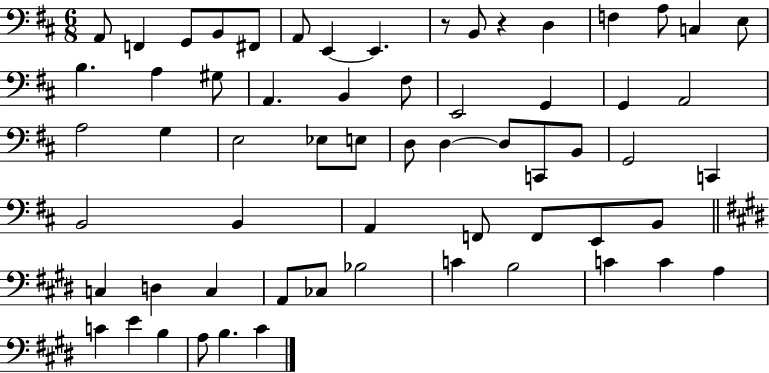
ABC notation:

X:1
T:
M:6/8
L:1/8
K:D clef=bass
A,, =F,,2 G,, B,, ^F,, | A,, E,,2- E,,3 | z B,, z2 D,2 | =F,2 A, =C,2 E, |
B,3 A,2 ^G, | A,,3 B,,2 F, | E,,4 G,,2 | G,,2 A,,4 |
A,4 G,2 | E,4 _E, =E, | D, D,2- D, =C,, B,, | G,,4 =C,,2 |
B,,4 B,,2 | A,,2 =F,, =F,, E,, B,, ||
K:E clef=bass
=C,2 =D,2 =C,2 | A,, _C, _B,4 | =C2 B,4 | =C2 =C2 A,2 |
=C2 E2 B,2 | A, B,3 C2 |]